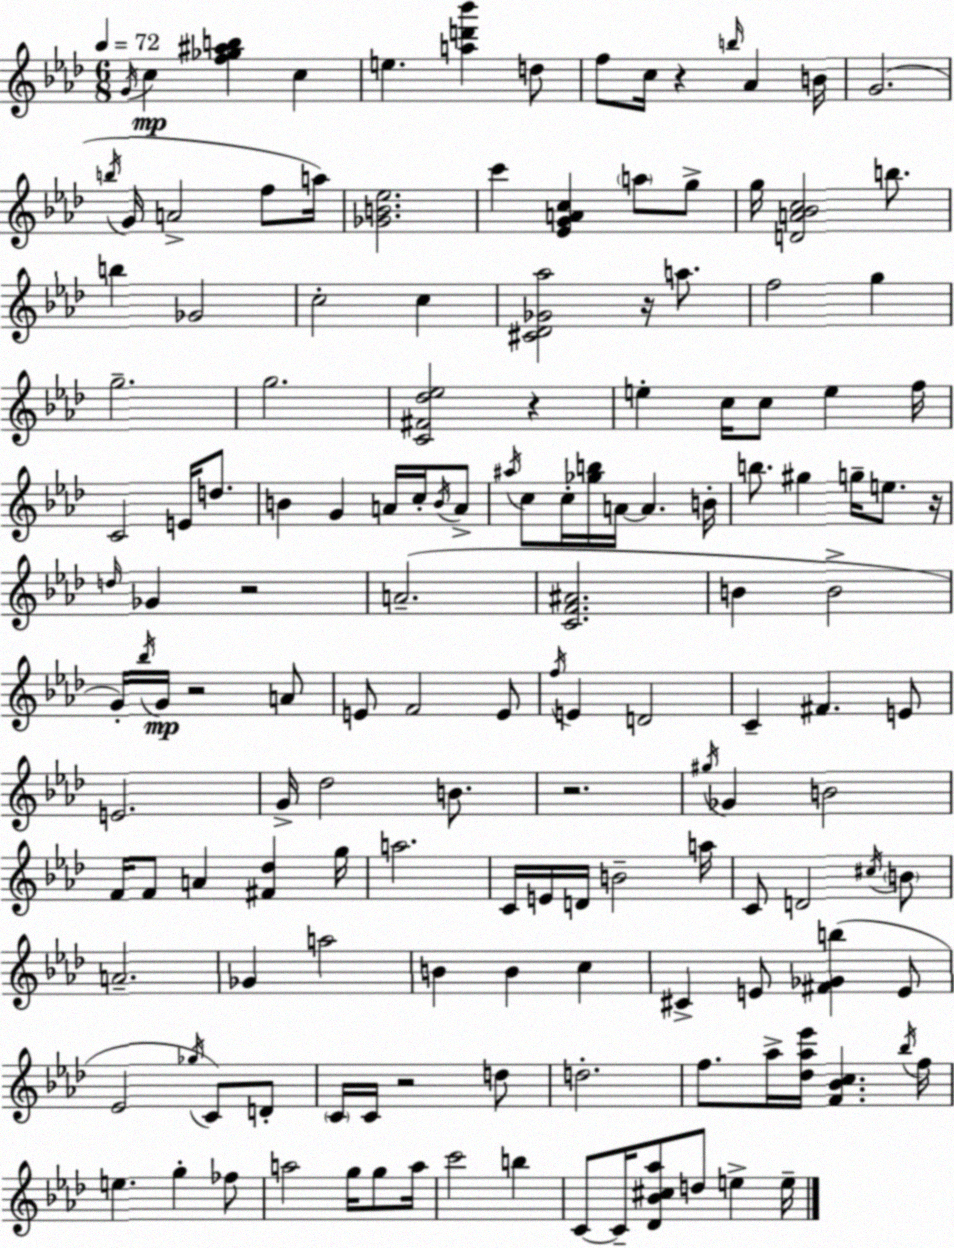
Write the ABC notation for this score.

X:1
T:
M:6/8
L:1/8
Q:1/4=72
K:Fm
{/G/2} !mp!c2 [f_g^a=b]2 c2 | =e3 [=a=d'b']2 =d | f c/2 z2 {=b/2} A2 =B/2 | (G6 |
{/=b/2} G/2 !accent!=A4 f =a/2) | [_G=Be]6 | c'2 [EG=Ac]2 =a !accent!g | g/2 [=D=ABc]4 =b3/2 |
=b2 _G4 | .c4 c2 | [^CD_Ga]4 z/2 =a3/2 | f4 g2 |
!tenuto!g6 | g6 | [C^Fde]4 z2 | .=e2 c/2 c =e2 f/2 |
C4 =E/2 =d3/2 | =B2 G2 =A/2 .c/2 {/=B/2} !accent!=A | {/^a/2} c .c/2 [_g=b]/2 =A/2- =A3 .=B/2 | =b3/2 ^g2 !tenuto!=g/2 =e3/2 z/2 |
{=d/2} _G2 z4 | (!tenuto!=A6 | [CF^A]6 | =B2 !accent!=B4 |
.G/2) {/b/2} !mp!G/2 z4 =A | =E F4 =E | {/f/2} =E2 =D4 | !tenuto!C2 ^F3 =E |
=E6 | !accent!G/2 d4 =B3/2 | z6 | {/^g/2} _G2 =B4 |
F/2 F =A2 [^Fd]2 g/2 | =a6 | C/2 =E/2 =D/2 !tenuto!=B4 =a/2 | C =D4 {/^c/2} =B |
!tenuto!=A6 | _G2 =a4 | =B2 =B2 c2 | !accent!^C2 =E ([^F_G=b]2 =E |
E4 {/_g/2} C) .=D | C/2 C/2 z4 =d | .=d6 | f3/2 !accent!a/2 [dae']/2 [FBc]3 {/b/2} f/2 |
=e3 .g2 _f | =a4 g/2 g =a/2 | c'4 =b2 | C- !tenuto!C/2 [DB^ca] =d !accent!=e2 !tenuto!=e/2 |]